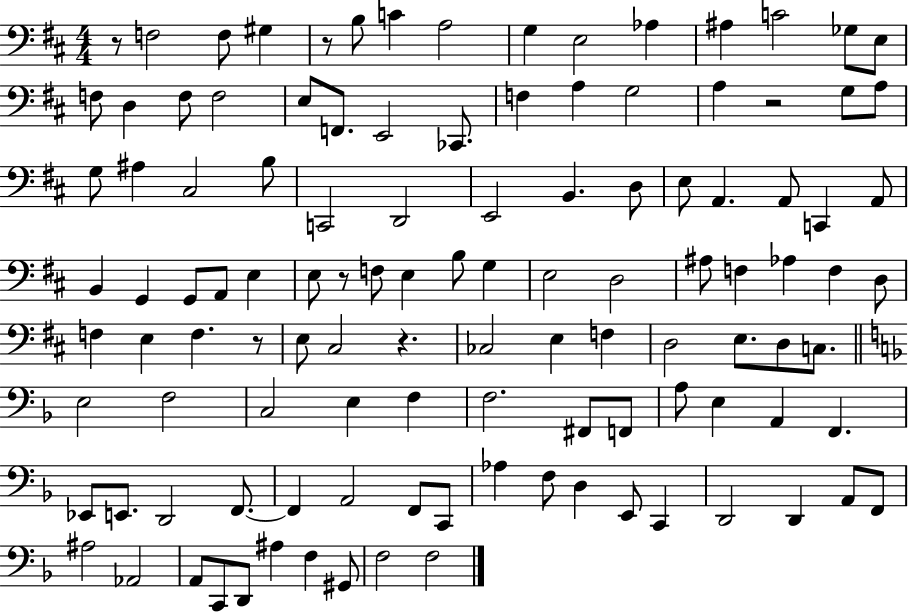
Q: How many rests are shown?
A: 6